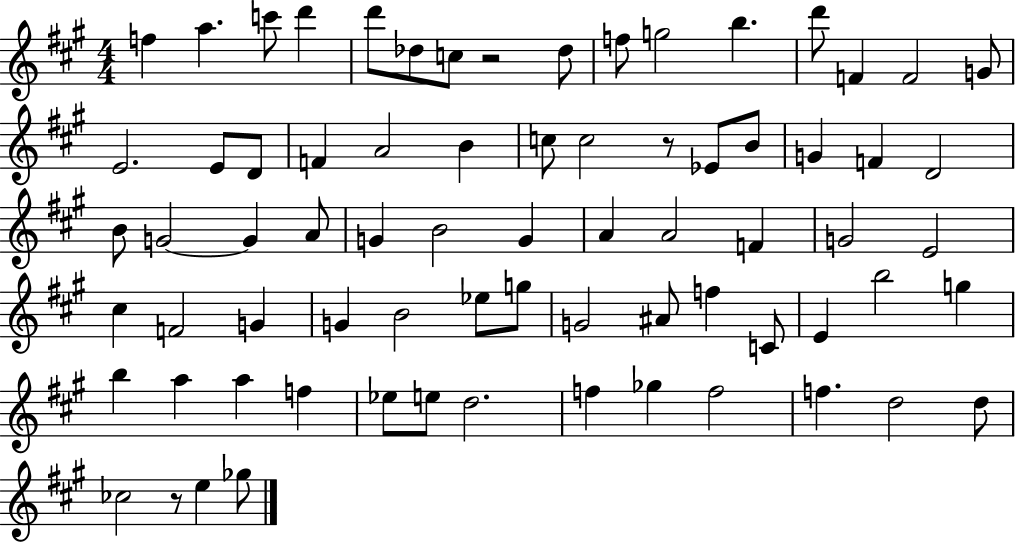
{
  \clef treble
  \numericTimeSignature
  \time 4/4
  \key a \major
  f''4 a''4. c'''8 d'''4 | d'''8 des''8 c''8 r2 des''8 | f''8 g''2 b''4. | d'''8 f'4 f'2 g'8 | \break e'2. e'8 d'8 | f'4 a'2 b'4 | c''8 c''2 r8 ees'8 b'8 | g'4 f'4 d'2 | \break b'8 g'2~ g'4 a'8 | g'4 b'2 g'4 | a'4 a'2 f'4 | g'2 e'2 | \break cis''4 f'2 g'4 | g'4 b'2 ees''8 g''8 | g'2 ais'8 f''4 c'8 | e'4 b''2 g''4 | \break b''4 a''4 a''4 f''4 | ees''8 e''8 d''2. | f''4 ges''4 f''2 | f''4. d''2 d''8 | \break ces''2 r8 e''4 ges''8 | \bar "|."
}